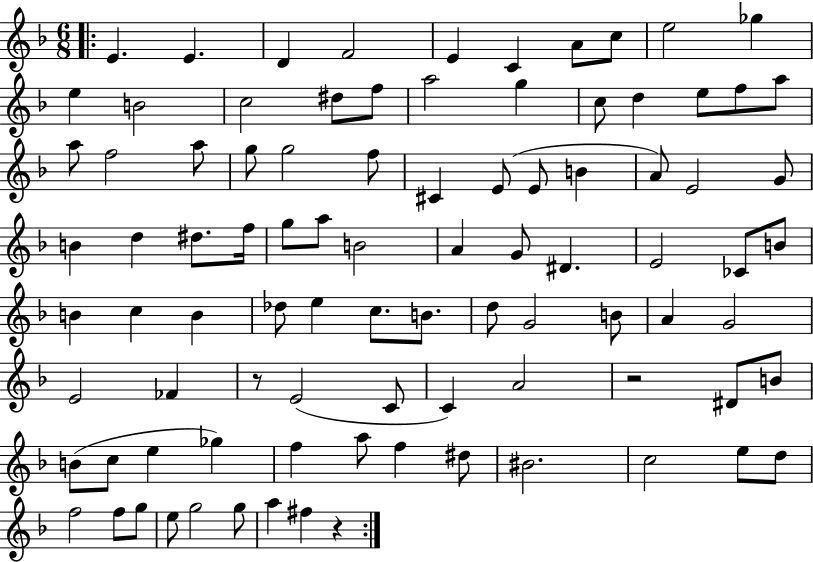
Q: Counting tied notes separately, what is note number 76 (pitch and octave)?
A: D#5